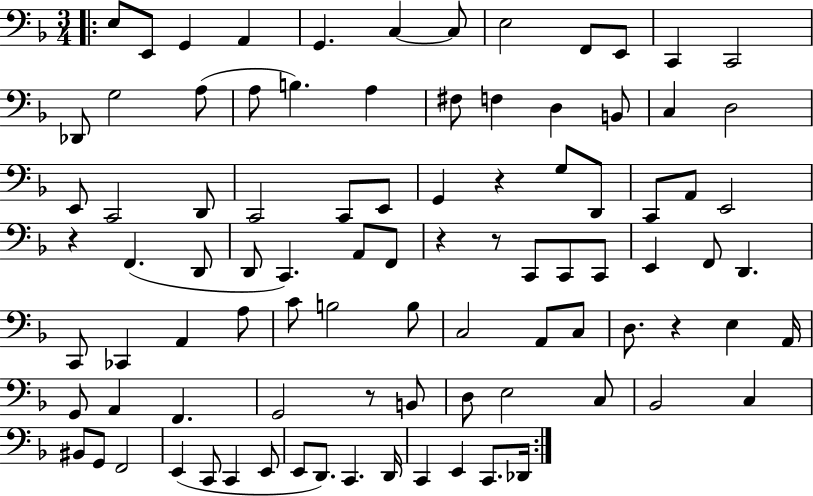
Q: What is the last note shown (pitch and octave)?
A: Db2